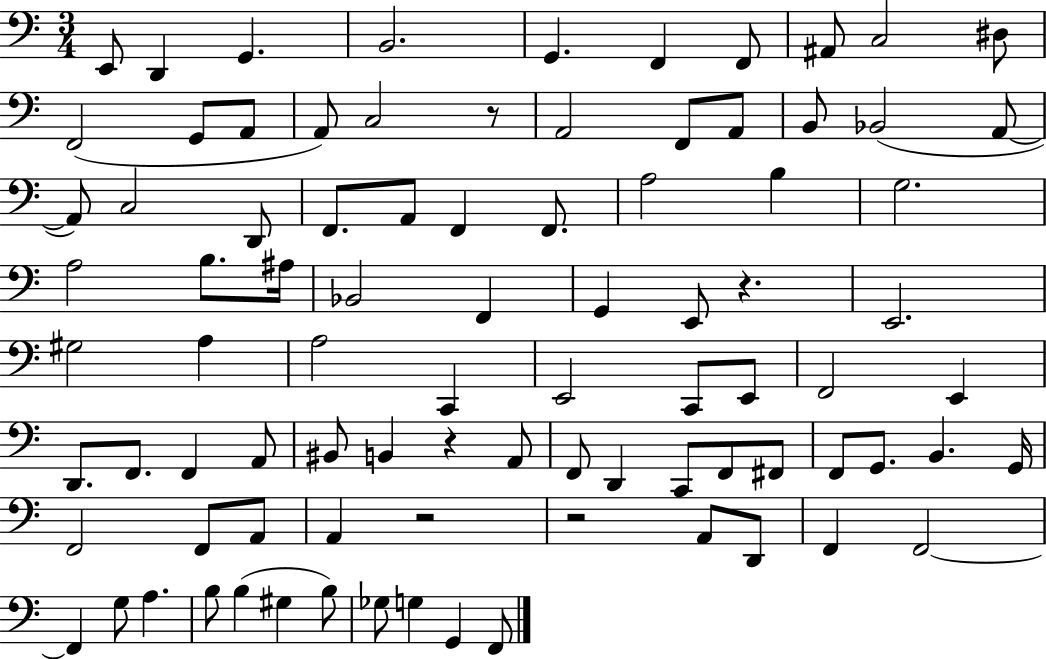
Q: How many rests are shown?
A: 5